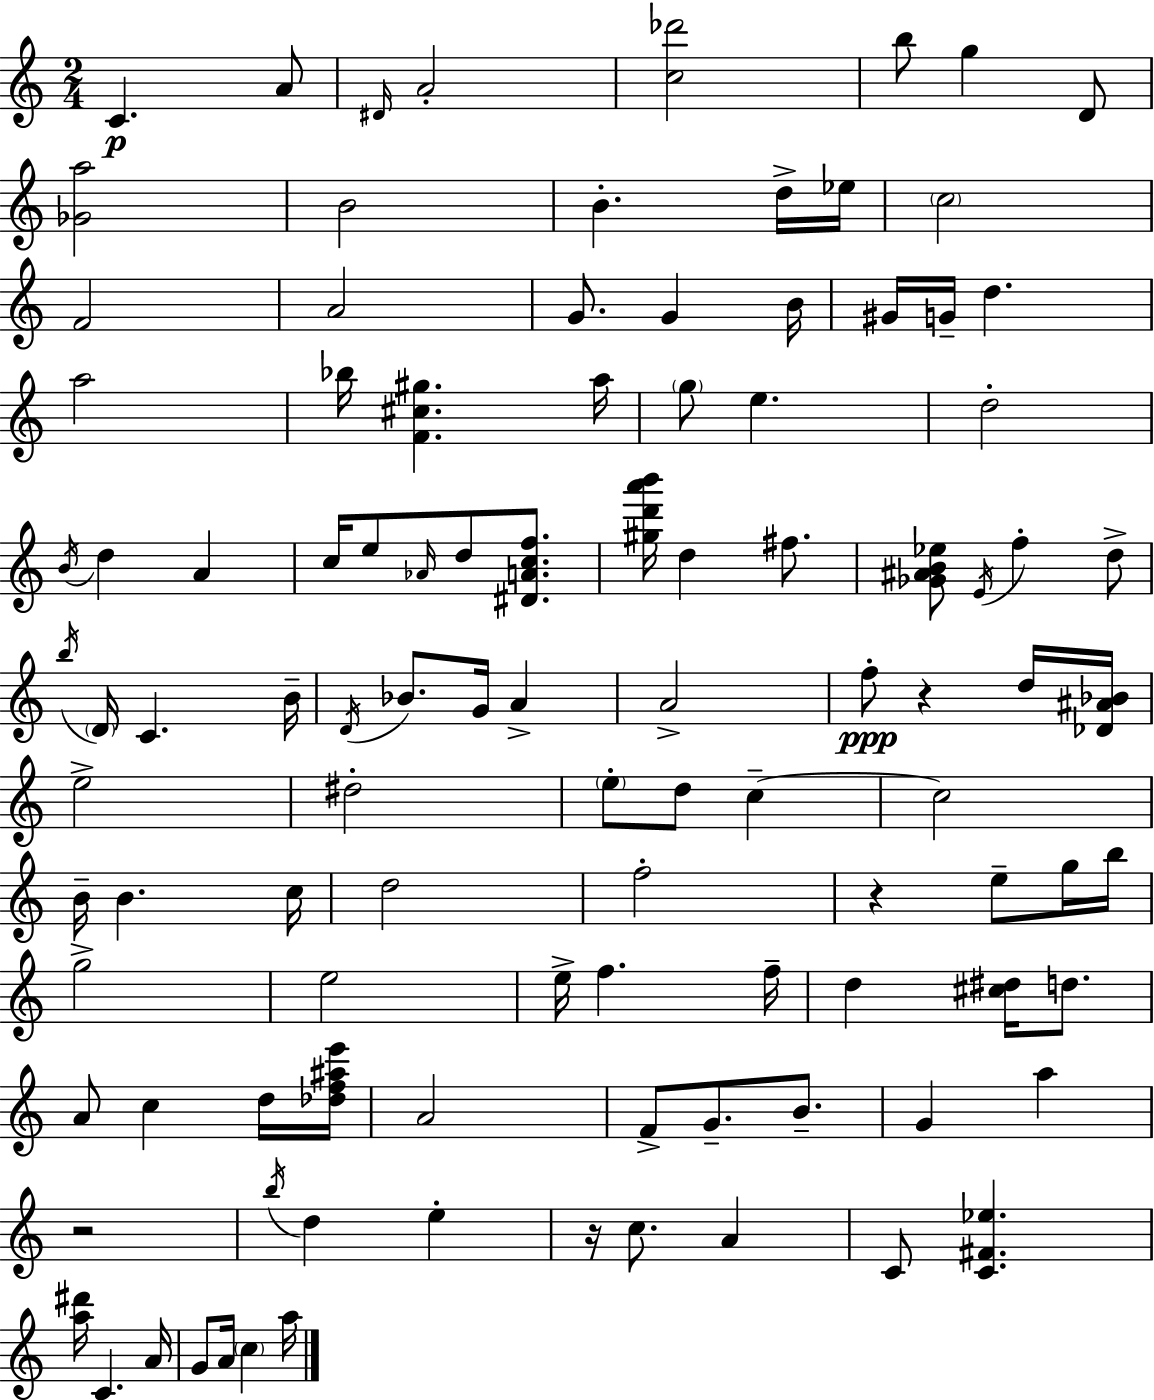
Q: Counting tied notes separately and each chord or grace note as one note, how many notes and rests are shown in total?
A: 106